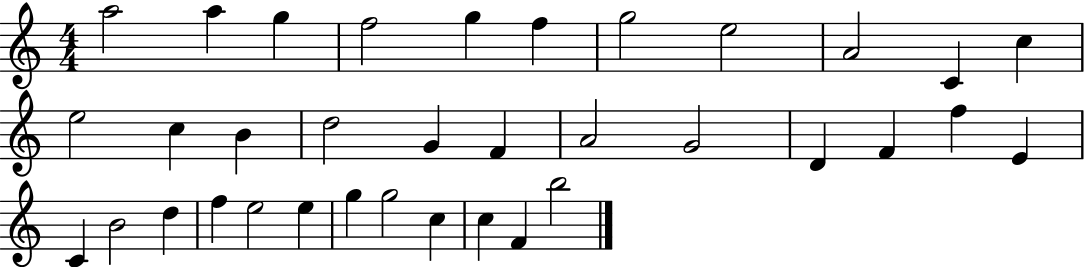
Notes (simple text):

A5/h A5/q G5/q F5/h G5/q F5/q G5/h E5/h A4/h C4/q C5/q E5/h C5/q B4/q D5/h G4/q F4/q A4/h G4/h D4/q F4/q F5/q E4/q C4/q B4/h D5/q F5/q E5/h E5/q G5/q G5/h C5/q C5/q F4/q B5/h